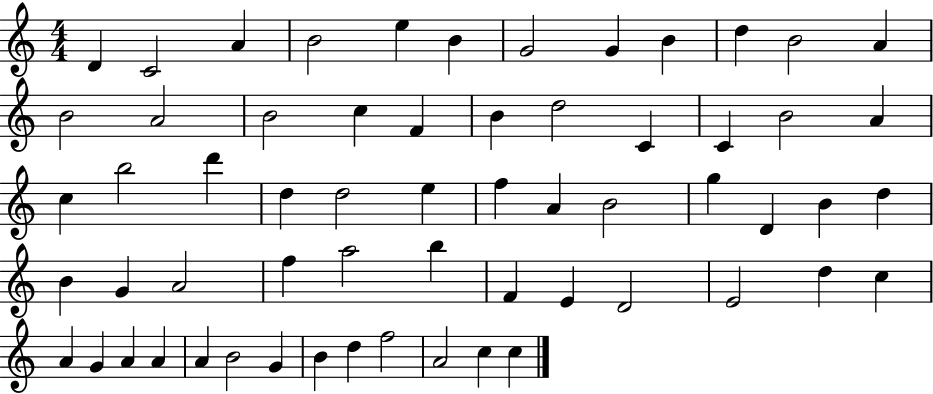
{
  \clef treble
  \numericTimeSignature
  \time 4/4
  \key c \major
  d'4 c'2 a'4 | b'2 e''4 b'4 | g'2 g'4 b'4 | d''4 b'2 a'4 | \break b'2 a'2 | b'2 c''4 f'4 | b'4 d''2 c'4 | c'4 b'2 a'4 | \break c''4 b''2 d'''4 | d''4 d''2 e''4 | f''4 a'4 b'2 | g''4 d'4 b'4 d''4 | \break b'4 g'4 a'2 | f''4 a''2 b''4 | f'4 e'4 d'2 | e'2 d''4 c''4 | \break a'4 g'4 a'4 a'4 | a'4 b'2 g'4 | b'4 d''4 f''2 | a'2 c''4 c''4 | \break \bar "|."
}